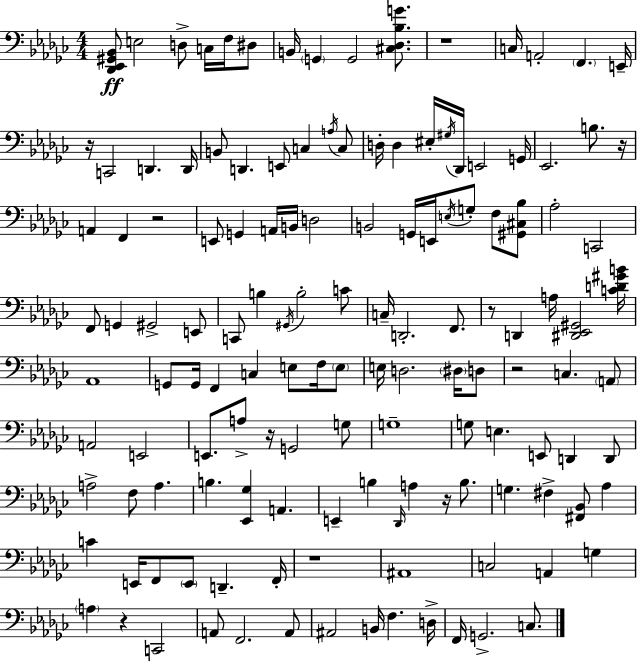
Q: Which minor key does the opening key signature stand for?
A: Eb minor